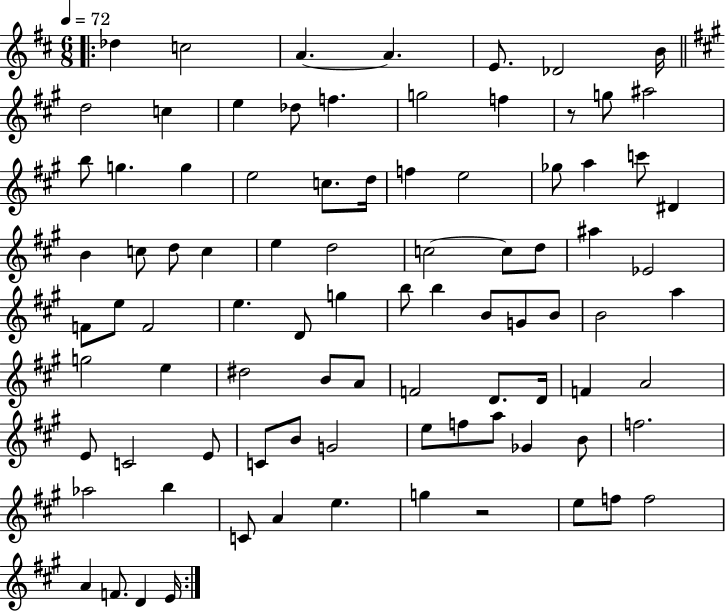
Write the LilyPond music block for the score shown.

{
  \clef treble
  \numericTimeSignature
  \time 6/8
  \key d \major
  \tempo 4 = 72
  \repeat volta 2 { \bar ".|:" des''4 c''2 | a'4.~ a'4. | e'8. des'2 b'16 | \bar "||" \break \key a \major d''2 c''4 | e''4 des''8 f''4. | g''2 f''4 | r8 g''8 ais''2 | \break b''8 g''4. g''4 | e''2 c''8. d''16 | f''4 e''2 | ges''8 a''4 c'''8 dis'4 | \break b'4 c''8 d''8 c''4 | e''4 d''2 | c''2~ c''8 d''8 | ais''4 ees'2 | \break f'8 e''8 f'2 | e''4. d'8 g''4 | b''8 b''4 b'8 g'8 b'8 | b'2 a''4 | \break g''2 e''4 | dis''2 b'8 a'8 | f'2 d'8. d'16 | f'4 a'2 | \break e'8 c'2 e'8 | c'8 b'8 g'2 | e''8 f''8 a''8 ges'4 b'8 | f''2. | \break aes''2 b''4 | c'8 a'4 e''4. | g''4 r2 | e''8 f''8 f''2 | \break a'4 f'8. d'4 e'16 | }
}